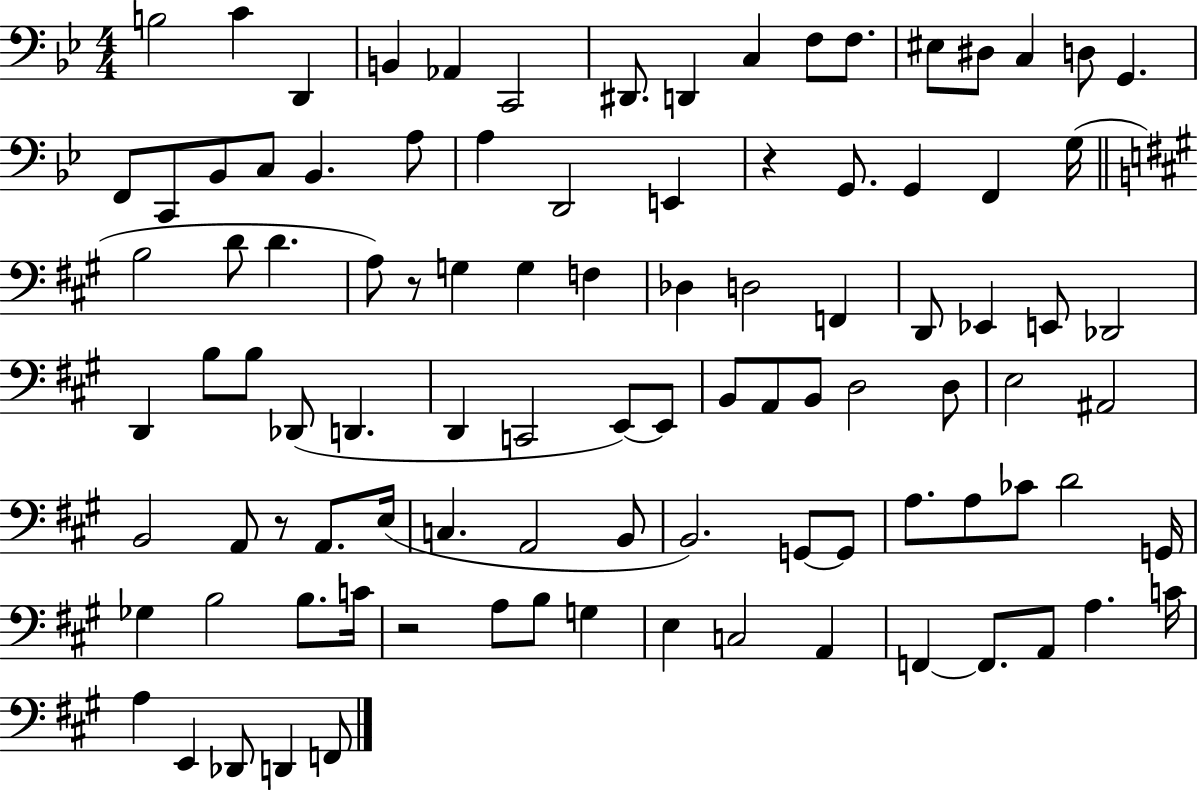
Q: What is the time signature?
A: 4/4